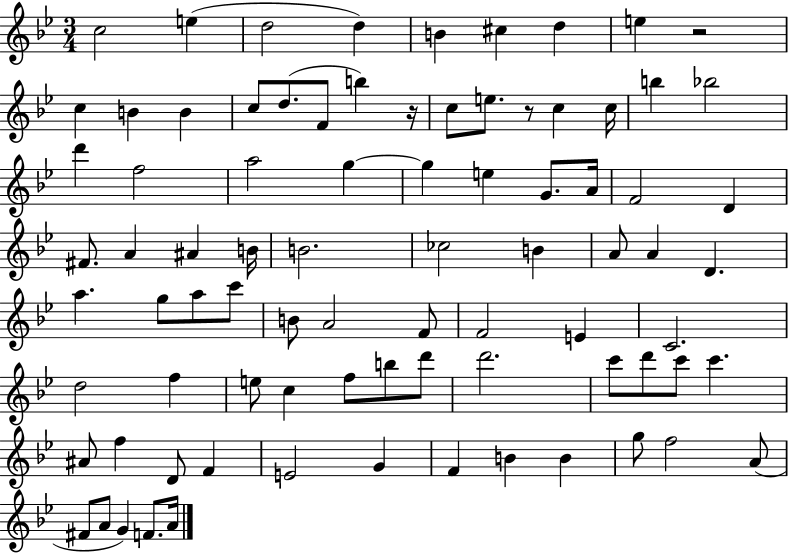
X:1
T:
M:3/4
L:1/8
K:Bb
c4 (=e2 | d4 d2) | =B2 ^c2 d2 | =e2 z4 |
c2 =B2 =B2 | c (d3/2 F =b2) z/2 | c =e3/2 z c2 c/2 | =b2 _b4 |
d'2 f4 | a4 g2- | g2 =e2 G3/2 A/2 | F4 D2 |
^F3/2 A2 ^A2 =B/2 | =B6 | _c4 =B2 | A A2 D3 |
a3 g a c' | =B A4 F | F4 =E2 | C6 |
d4 f2 | =e c2 f =b d' | d'6 | c' d' c' c'3 |
^A f2 D F2 | =E4 G2 | F2 =B2 =B2 | g f4 (A |
^F A G2) =F3/2 A/2 |]